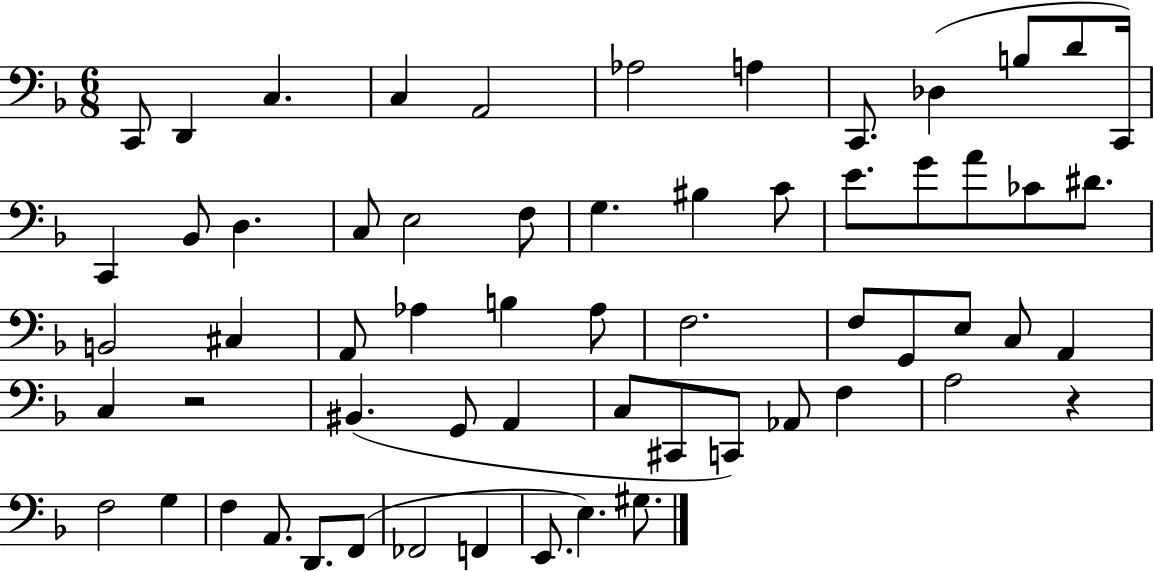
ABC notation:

X:1
T:
M:6/8
L:1/8
K:F clef=bass
C,, D,,2 C,3 | C,2 A,,4 | _A,4 =A,2 | C,,3/2 (_D,2 =B, =D C,,/2) |
C,,2 B,, D,3 | C, E,4 F, | G,3 ^B,2 C | E3/2 G A _C ^D3/2 |
=B,,4 ^C,2 | A,, _A,2 =B,2 _A, | F,6 | F, G,, E, C, A,,2 |
C,2 z4 | (^B,,3 G,, A,,2 | C, ^C,, =C,,) _A,, F,2 | A,4 z2 |
F,4 G,2 | F,2 A,,3/2 D,,3/2 (F,, | _F,,4 =F,,2 | E,,3/2 E,3) ^G,3/2 |]